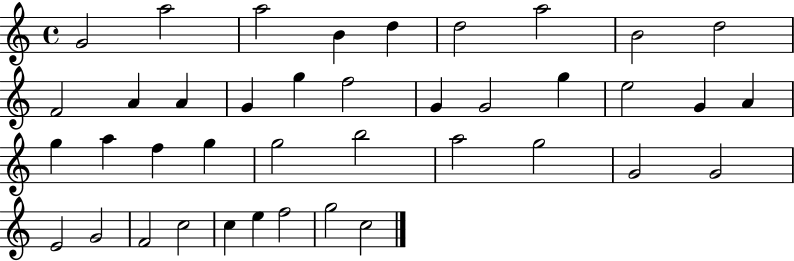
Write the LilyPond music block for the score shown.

{
  \clef treble
  \time 4/4
  \defaultTimeSignature
  \key c \major
  g'2 a''2 | a''2 b'4 d''4 | d''2 a''2 | b'2 d''2 | \break f'2 a'4 a'4 | g'4 g''4 f''2 | g'4 g'2 g''4 | e''2 g'4 a'4 | \break g''4 a''4 f''4 g''4 | g''2 b''2 | a''2 g''2 | g'2 g'2 | \break e'2 g'2 | f'2 c''2 | c''4 e''4 f''2 | g''2 c''2 | \break \bar "|."
}